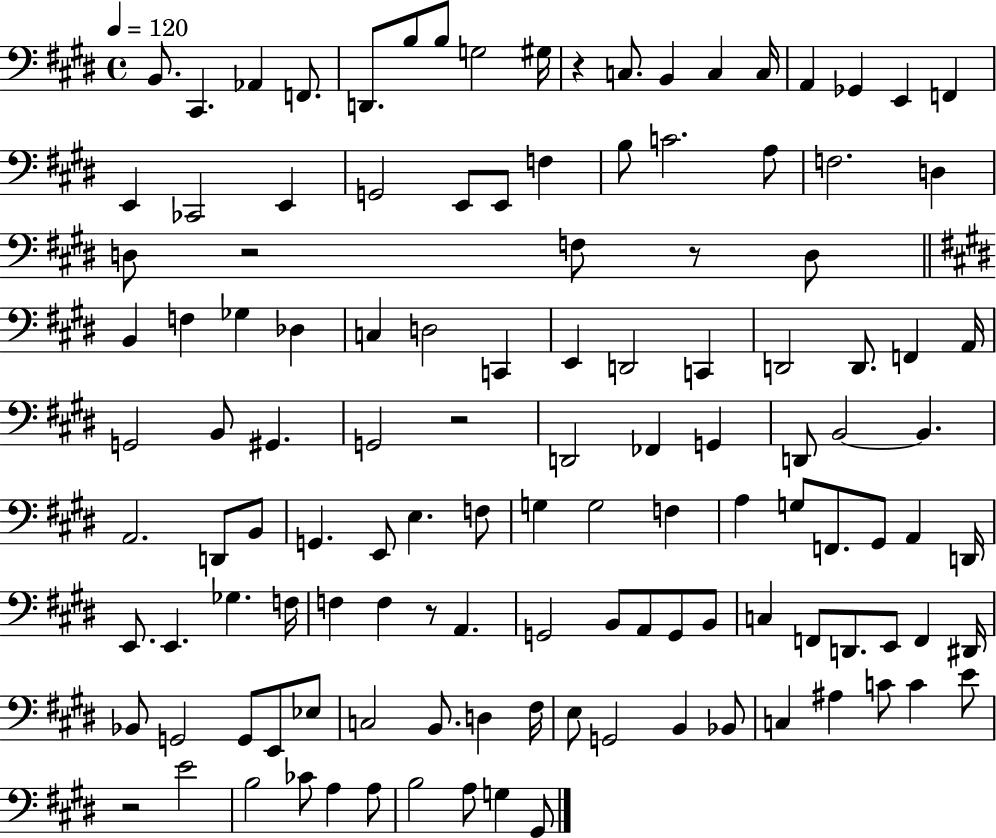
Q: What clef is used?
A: bass